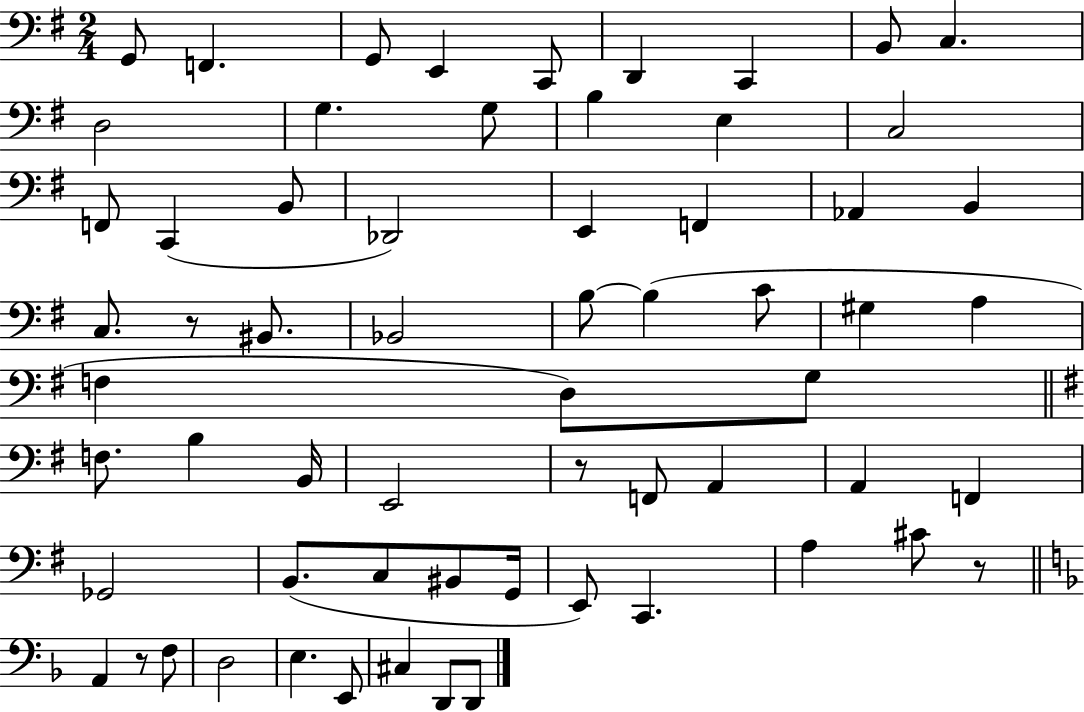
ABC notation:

X:1
T:
M:2/4
L:1/8
K:G clef=bass
G,, =F,,3 | G,, E,,2 C,, | D,,2 C,,2 | B,, C,3 |
D,4 | G,3 G, | B,2 E,2 | C,4 |
=F,, (C,,2 B,, | _D,,4) | E,,2 =F,,2 | _A,,2 B,,2 |
C,3/2 z ^B,,3/2 | _B,,4 | B,- (B,2 C | ^G,2 A,2 |
=F,2 D,) G, ||
K:G clef=bass
=F,3/2 B,2 B,,/2 | E,,4 | z =F,, A,,2 | A,,2 =F,,2 |
_G,,4 | (B,,3/2 C, ^B,, G,,/2 | E,,) C,,3 | A,2 ^C z ||
K:F clef=bass
A,,2 z F, | D,4 | E,3 E,, | ^C,2 D,, D,, |]